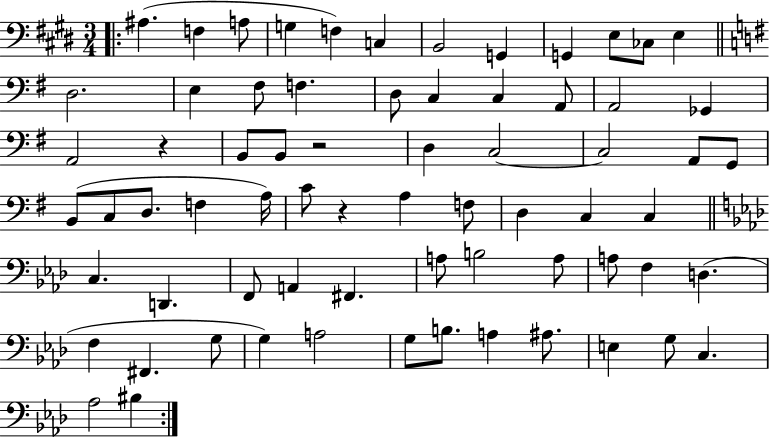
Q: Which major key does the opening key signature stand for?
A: E major